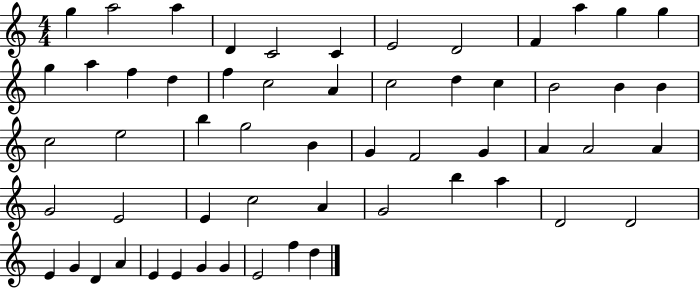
X:1
T:
M:4/4
L:1/8
K:C
g2 a4 a2 | D2 C4 C2 | E4 D4 | F2 a2 g2 g2 |
g2 a2 f2 d2 | f2 c4 A2 | c4 d2 c2 | B4 B2 B2 |
c4 e4 | b2 g4 B2 | G2 F4 G2 | A2 A4 A2 |
G4 E4 | E2 c4 A2 | G4 b2 a2 | D4 D4 |
E2 G2 D2 A2 | E2 E2 G2 G2 | E4 f2 d2 |]